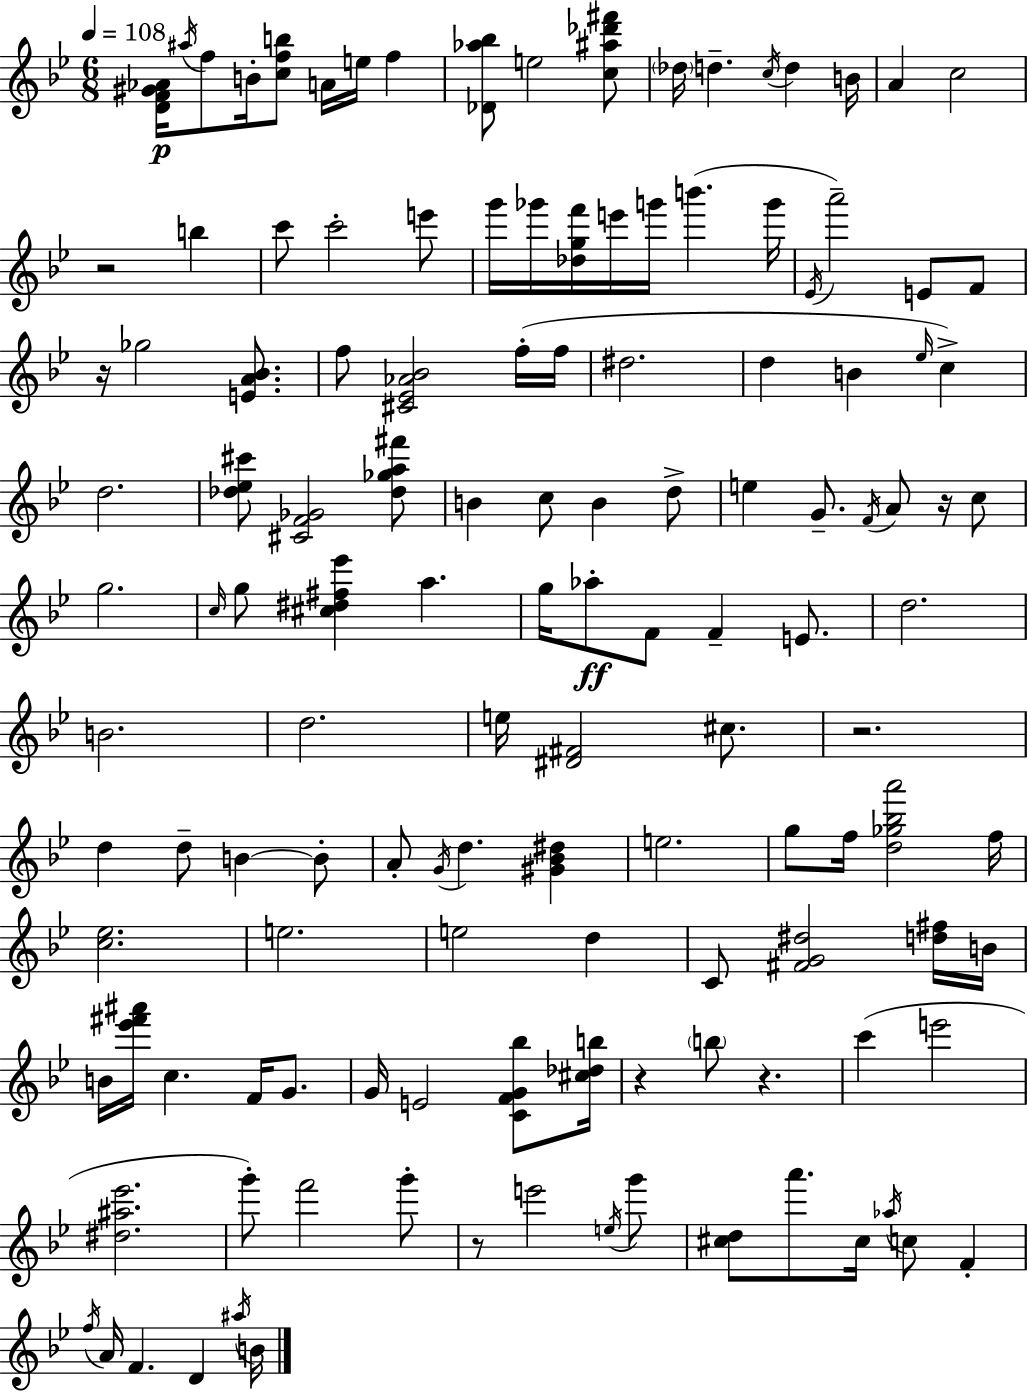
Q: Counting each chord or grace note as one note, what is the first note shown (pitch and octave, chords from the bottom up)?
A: [D4,F4,G#4,Ab4]